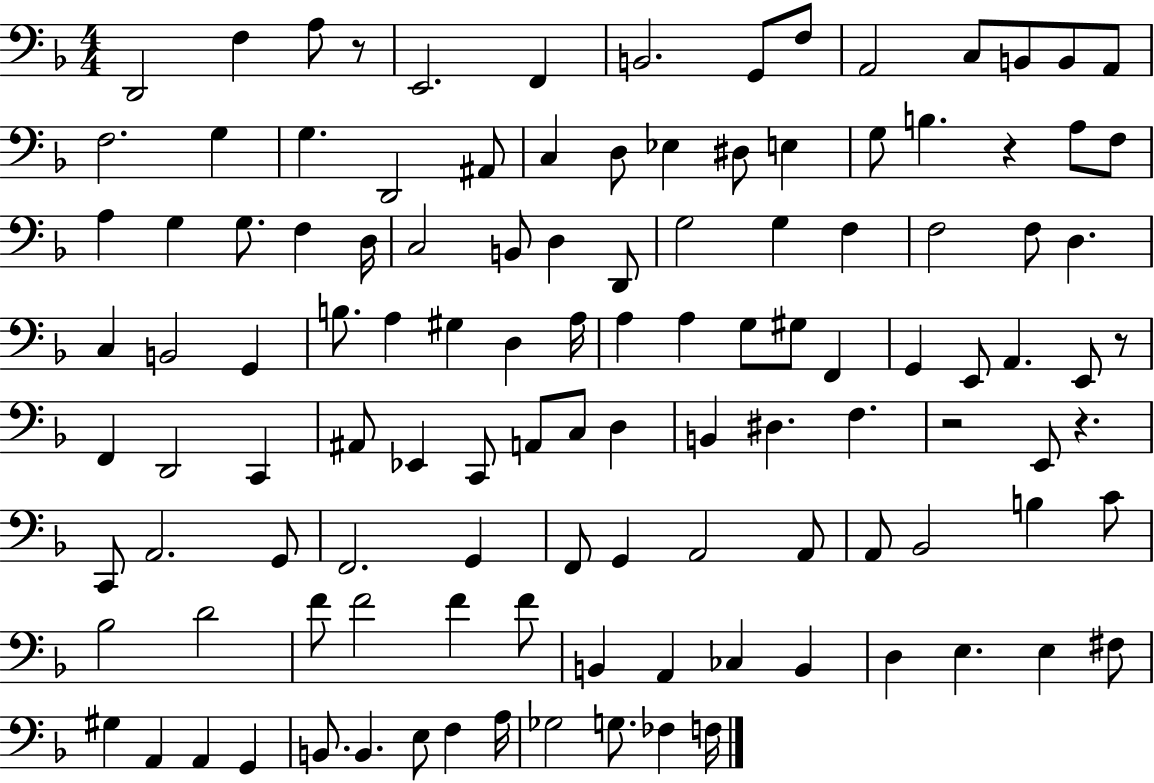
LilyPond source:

{
  \clef bass
  \numericTimeSignature
  \time 4/4
  \key f \major
  d,2 f4 a8 r8 | e,2. f,4 | b,2. g,8 f8 | a,2 c8 b,8 b,8 a,8 | \break f2. g4 | g4. d,2 ais,8 | c4 d8 ees4 dis8 e4 | g8 b4. r4 a8 f8 | \break a4 g4 g8. f4 d16 | c2 b,8 d4 d,8 | g2 g4 f4 | f2 f8 d4. | \break c4 b,2 g,4 | b8. a4 gis4 d4 a16 | a4 a4 g8 gis8 f,4 | g,4 e,8 a,4. e,8 r8 | \break f,4 d,2 c,4 | ais,8 ees,4 c,8 a,8 c8 d4 | b,4 dis4. f4. | r2 e,8 r4. | \break c,8 a,2. g,8 | f,2. g,4 | f,8 g,4 a,2 a,8 | a,8 bes,2 b4 c'8 | \break bes2 d'2 | f'8 f'2 f'4 f'8 | b,4 a,4 ces4 b,4 | d4 e4. e4 fis8 | \break gis4 a,4 a,4 g,4 | b,8. b,4. e8 f4 a16 | ges2 g8. fes4 f16 | \bar "|."
}